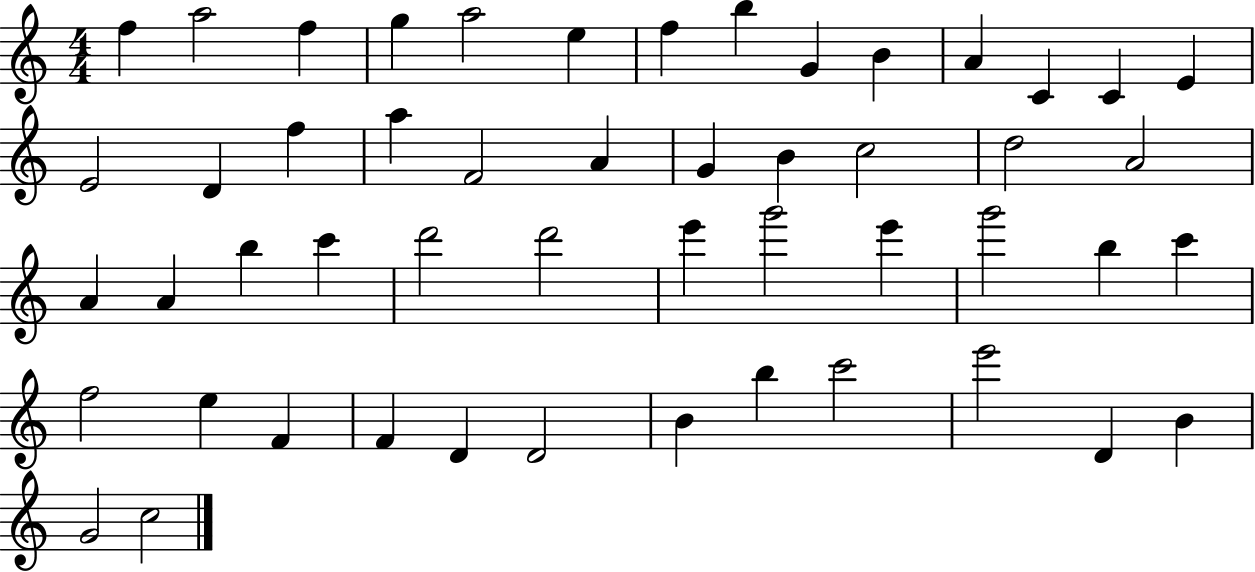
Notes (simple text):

F5/q A5/h F5/q G5/q A5/h E5/q F5/q B5/q G4/q B4/q A4/q C4/q C4/q E4/q E4/h D4/q F5/q A5/q F4/h A4/q G4/q B4/q C5/h D5/h A4/h A4/q A4/q B5/q C6/q D6/h D6/h E6/q G6/h E6/q G6/h B5/q C6/q F5/h E5/q F4/q F4/q D4/q D4/h B4/q B5/q C6/h E6/h D4/q B4/q G4/h C5/h